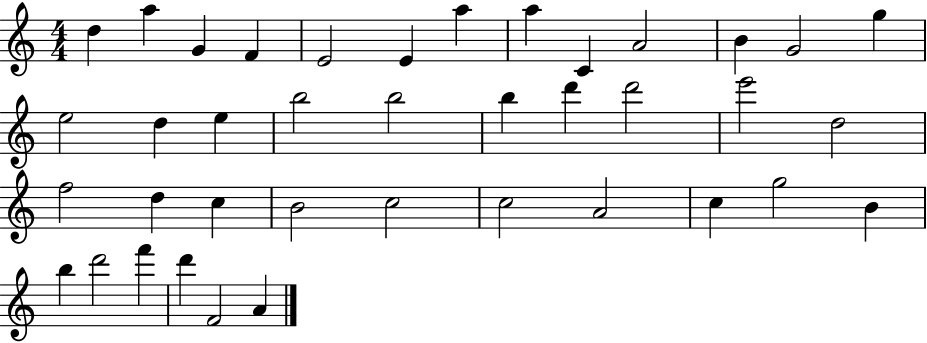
D5/q A5/q G4/q F4/q E4/h E4/q A5/q A5/q C4/q A4/h B4/q G4/h G5/q E5/h D5/q E5/q B5/h B5/h B5/q D6/q D6/h E6/h D5/h F5/h D5/q C5/q B4/h C5/h C5/h A4/h C5/q G5/h B4/q B5/q D6/h F6/q D6/q F4/h A4/q